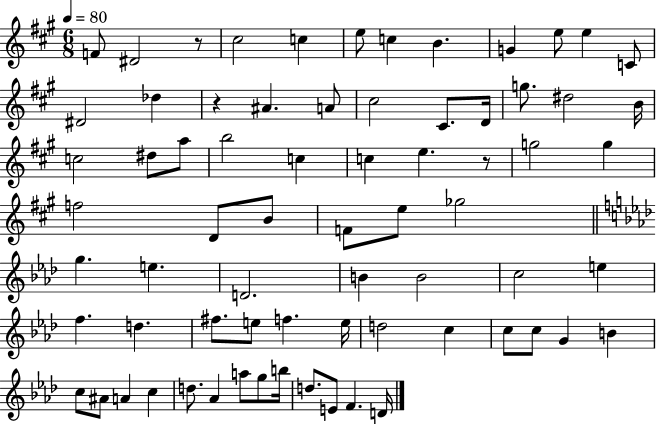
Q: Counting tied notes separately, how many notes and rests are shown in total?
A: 71